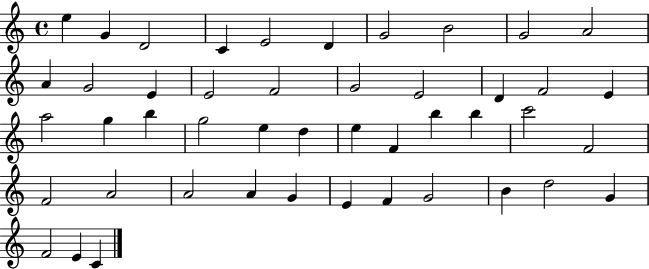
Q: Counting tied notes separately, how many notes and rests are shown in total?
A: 46